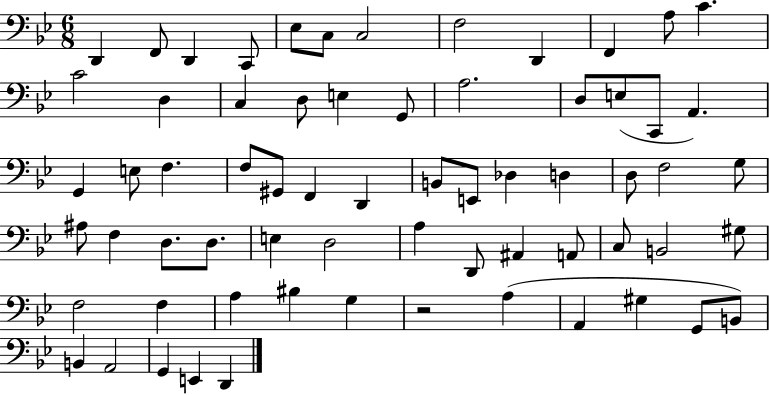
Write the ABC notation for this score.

X:1
T:
M:6/8
L:1/8
K:Bb clef=bass
D,,2 F,, D,,2 C,, | E, C, C,4 | F,4 D,,2 | F,,2 A, C3 |
C4 D,2 | C,2 D, =E,2 G,, | A,6 | D, (=E, C,, A,,3) |
G,,2 =E, F,3 | F, ^G,, F,,2 D,,2 | =B,, =E,, _D,2 =D,2 | D, F,4 G, |
^A, F,2 D,3/2 D,3/2 | =E,2 D,4 | A,2 D,, ^A,,2 =A,, | C, =B,,4 ^G, |
F,4 F,2 | A,2 ^B,2 G,2 | z4 (A,2 | A,,2 ^G,2 =G,, =B,,) |
=B,,2 A,,4 | G,,2 =E,,2 D,,2 |]